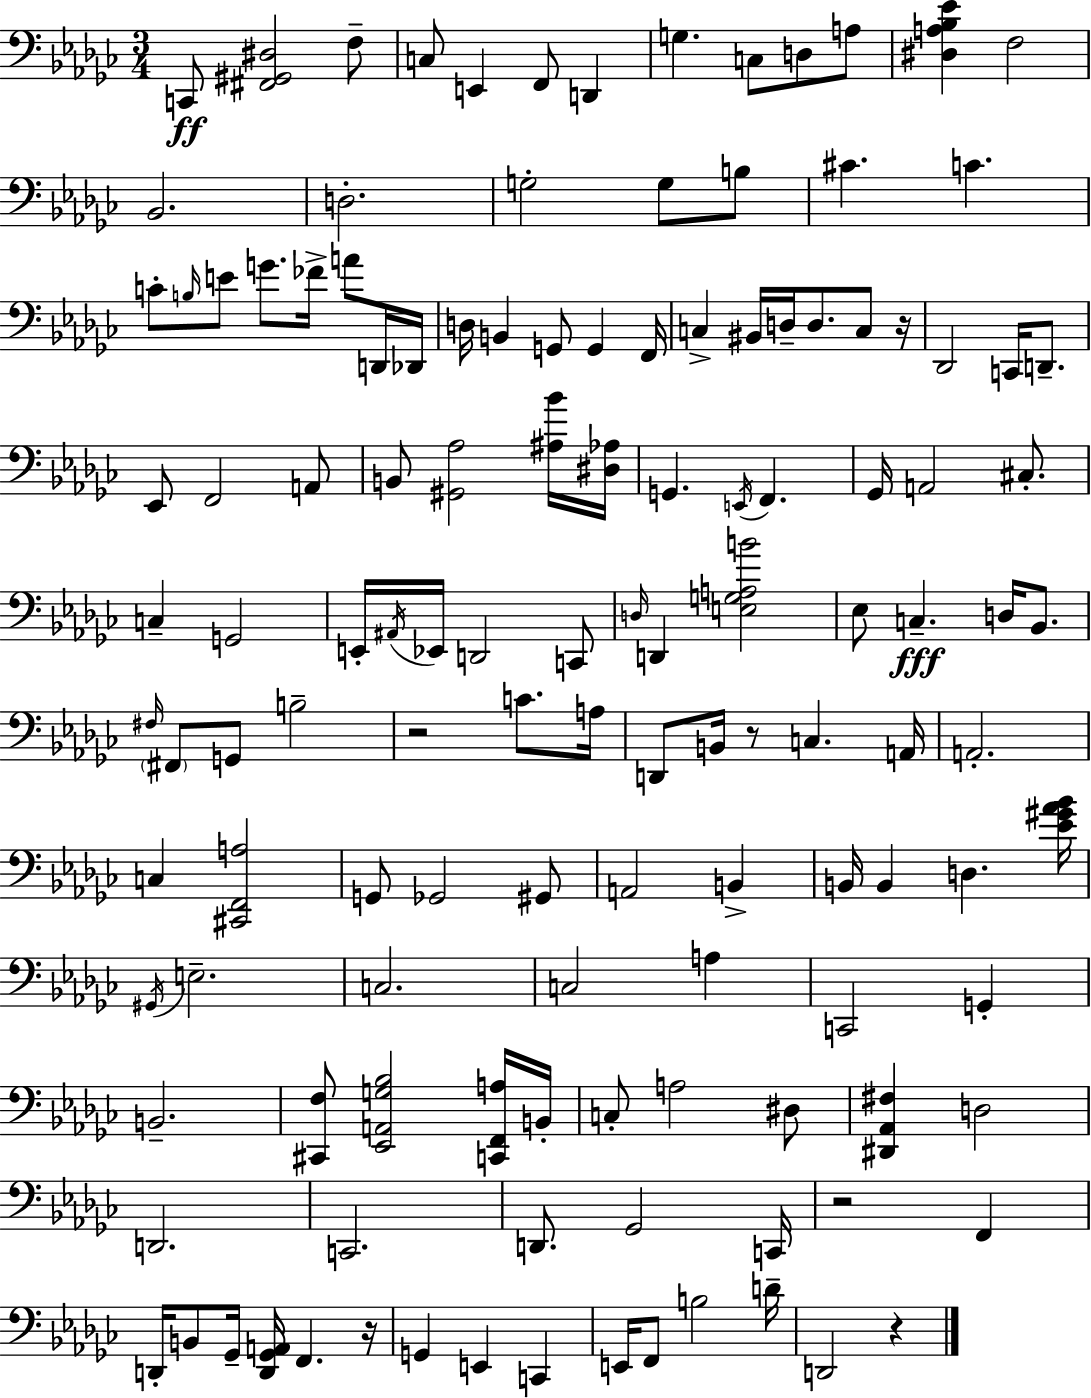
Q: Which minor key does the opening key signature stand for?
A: Eb minor